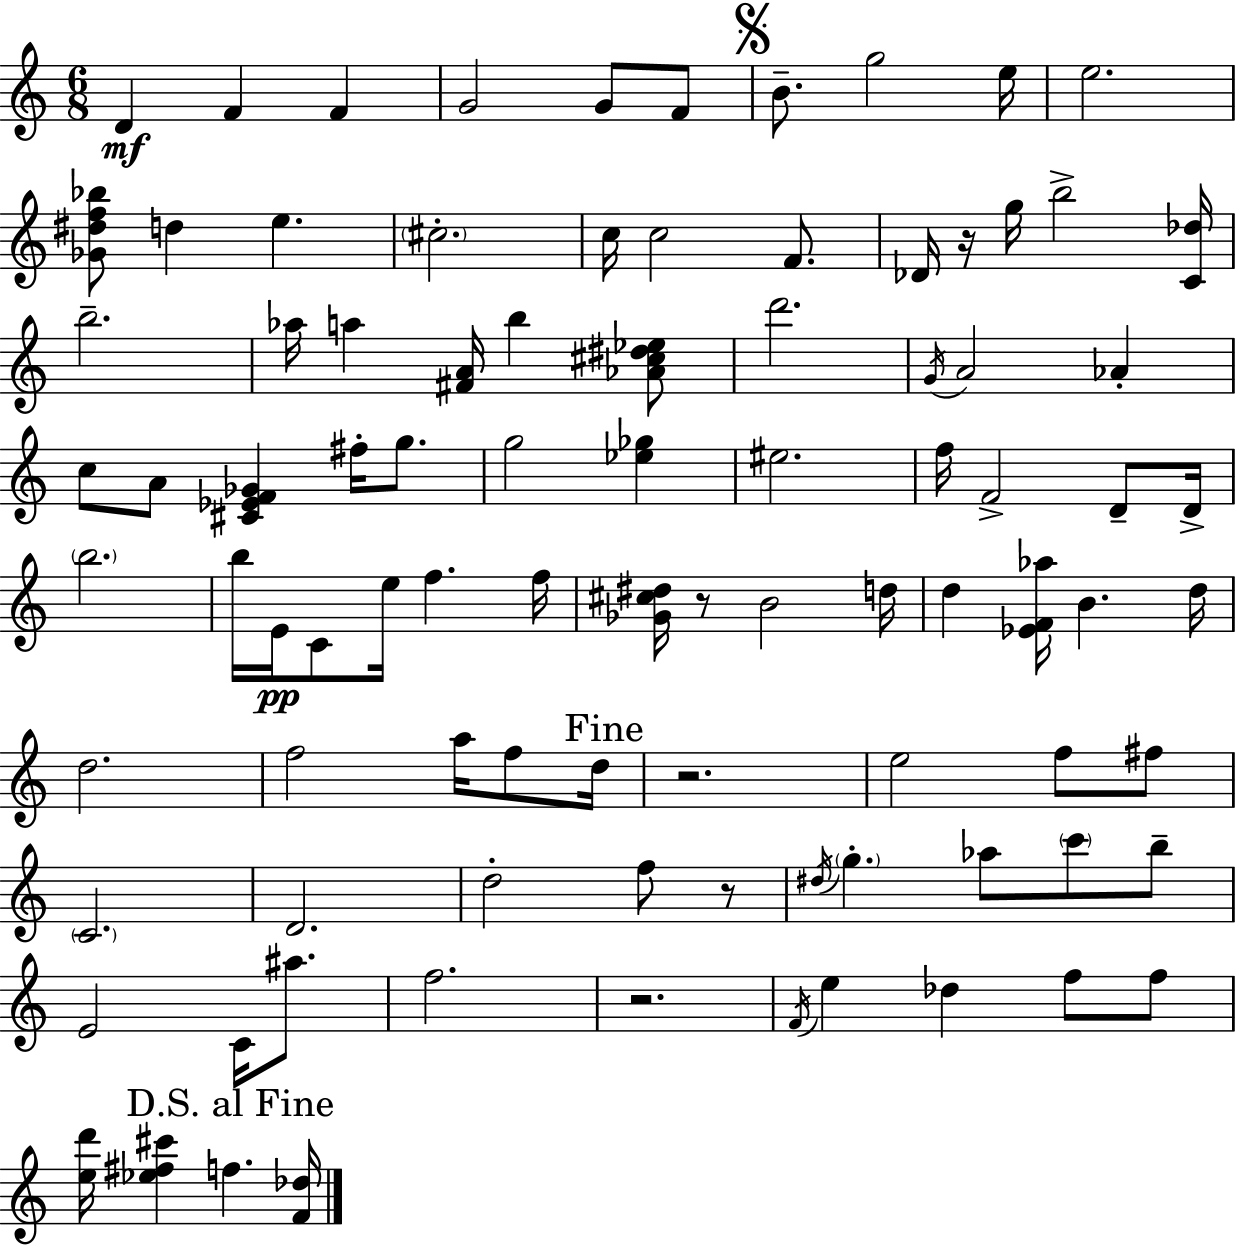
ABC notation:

X:1
T:
M:6/8
L:1/8
K:C
!mf!D2 F2 F2 | G4 G F !segno!| !tenuto!B3/2 g4 e/2 | e6 |
[_G^df_b] =d2 e3 | .^c6 | c/2 c4 F3/2 | _D/2 z/2 g/2 !accent!b4 [C_d]/2 |
!tenuto!b6 | _a/2 =a2 [^F=A]/2 b2 [_A^c^d_e] | d'6 | {/G/2} A4 ._A2 |
c A [^C_EF_G]2 .^f/2 =g3/2 | g4 [_e_g]2 | ^e6 | f/2 !accent!F4 !tenuto!D !accent!D/2 |
b6 | b/2 !pp!E/2 C e/2 f3 f/2 | [_G^c^d]/2 z B4 =d/2 | d2 [_EF_a]/2 B3 d/2 |
d6 | f4 a/2 f d/2 "^Fine"| z6 | e4 f ^f |
C6 | D6 | .d4 f z | {/^d/2} .g3 _a c' !tenuto!b |
E4 C/2 ^a3/2 | f6 | z6 | {/F/2} e2 _d2 f f |
[ed']/2 [_e^f^c']2 =f3 [=F_d]/2 "^D.S. al Fine"|]